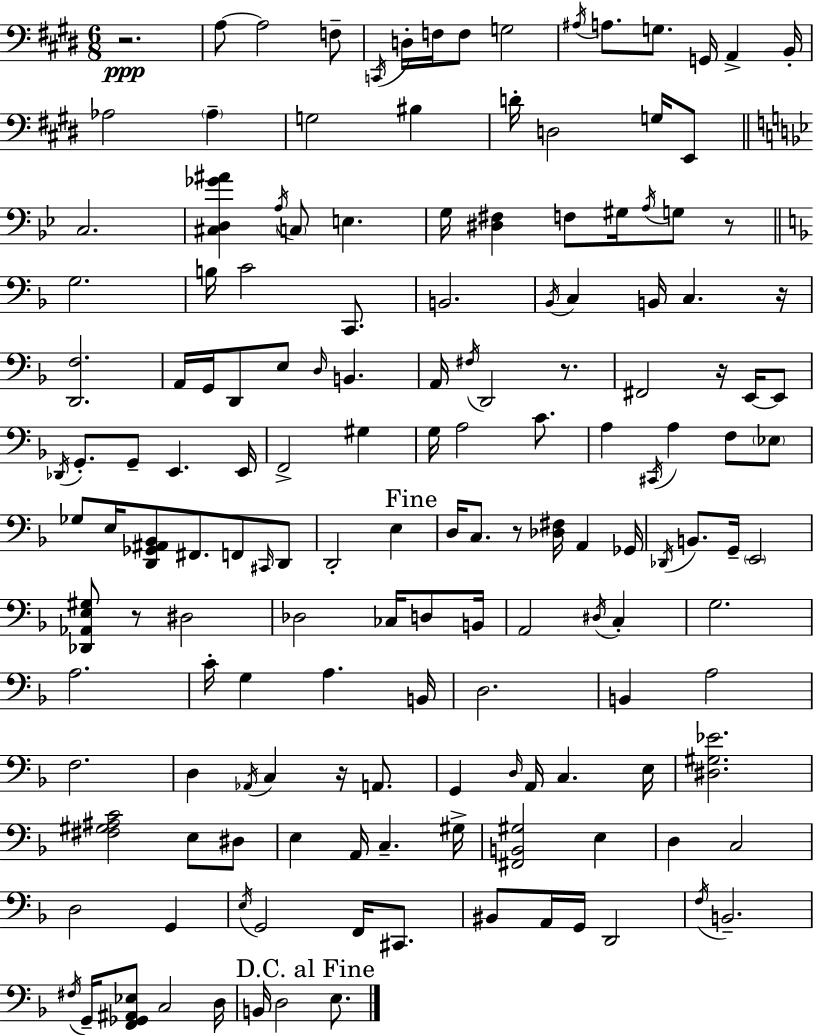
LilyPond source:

{
  \clef bass
  \numericTimeSignature
  \time 6/8
  \key e \major
  r2.\ppp | a8~ a2 f8-- | \acciaccatura { c,16 } d16-. f16 f8 g2 | \acciaccatura { ais16 } a8. g8. g,16 a,4-> b,16-. | \break aes2 \parenthesize aes4-- | g2 bis4 | d'16-. d2 g16 e,8 | \bar "||" \break \key g \minor c2. | <cis d ges' ais'>4 \acciaccatura { a16 } \parenthesize c8 e4. | g16 <dis fis>4 f8 gis16 \acciaccatura { a16 } g8 r8 | \bar "||" \break \key f \major g2. | b16 c'2 c,8. | b,2. | \acciaccatura { bes,16 } c4 b,16 c4. r16 | \break <d, f>2. | a,16 g,16 d,8 e8 \grace { d16 } b,4. | a,16 \acciaccatura { fis16 } d,2 r8. | fis,2 r16 e,16~ e,8 | \break \acciaccatura { des,16 } g,8.-. g,8-- e,4. e,16 | f,2-> gis4 | g16 a2 c'8. | a4 \acciaccatura { cis,16 } a4 f8 \parenthesize ees8 | \break ges8 e16 <d, ges, ais, bes,>8 fis,8. f,8 \grace { cis,16 } d,8 | d,2-. e4 | \once \override Score.RehearsalMark.break-visibility = #begin-of-line-invisible \once \override Score.RehearsalMark.self-alignment-X = #RIGHT \mark "Fine" d16 c8. r8 <des fis>16 a,4 ges,16 | \acciaccatura { des,16 } b,8. g,16-- \parenthesize e,2 | \break <des, aes, e gis>8 r8 dis2 | des2 ces16 d8 b,16 | a,2 \acciaccatura { dis16 } c4-. | g2. | \break a2. | c'16-. g4 a4. b,16 | d2. | b,4 a2 | \break f2. | d4 \acciaccatura { aes,16 } c4 r16 a,8. | g,4 \grace { d16 } a,16 c4. e16 | <dis gis ees'>2. | \break <fis gis ais c'>2 e8 dis8 | e4 a,16 c4.-- gis16-> | <fis, b, gis>2 e4 | d4 c2 | \break d2 g,4 | \acciaccatura { e16 } g,2 f,16 cis,8. | bis,8 a,16 g,16 d,2 | \acciaccatura { f16 } b,2.-- | \break \acciaccatura { fis16 } g,16-- <f, ges, ais, ees>8 c2 d16 | b,16 d2 e8. | \once \override Score.RehearsalMark.break-visibility = #begin-of-line-invisible \once \override Score.RehearsalMark.self-alignment-X = #RIGHT \mark "D.C. al Fine" \bar "|."
}